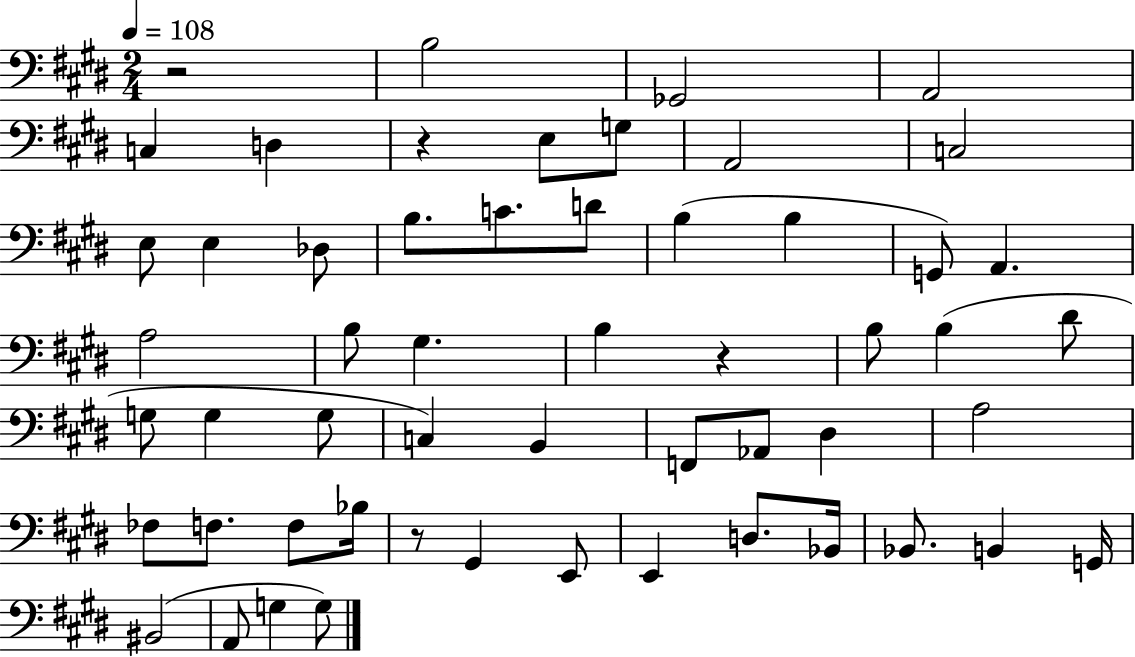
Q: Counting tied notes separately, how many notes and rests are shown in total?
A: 55